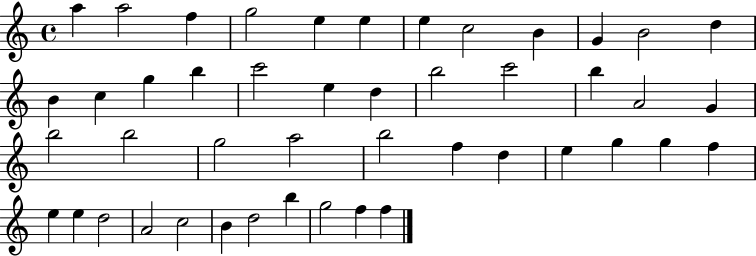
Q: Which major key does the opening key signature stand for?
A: C major